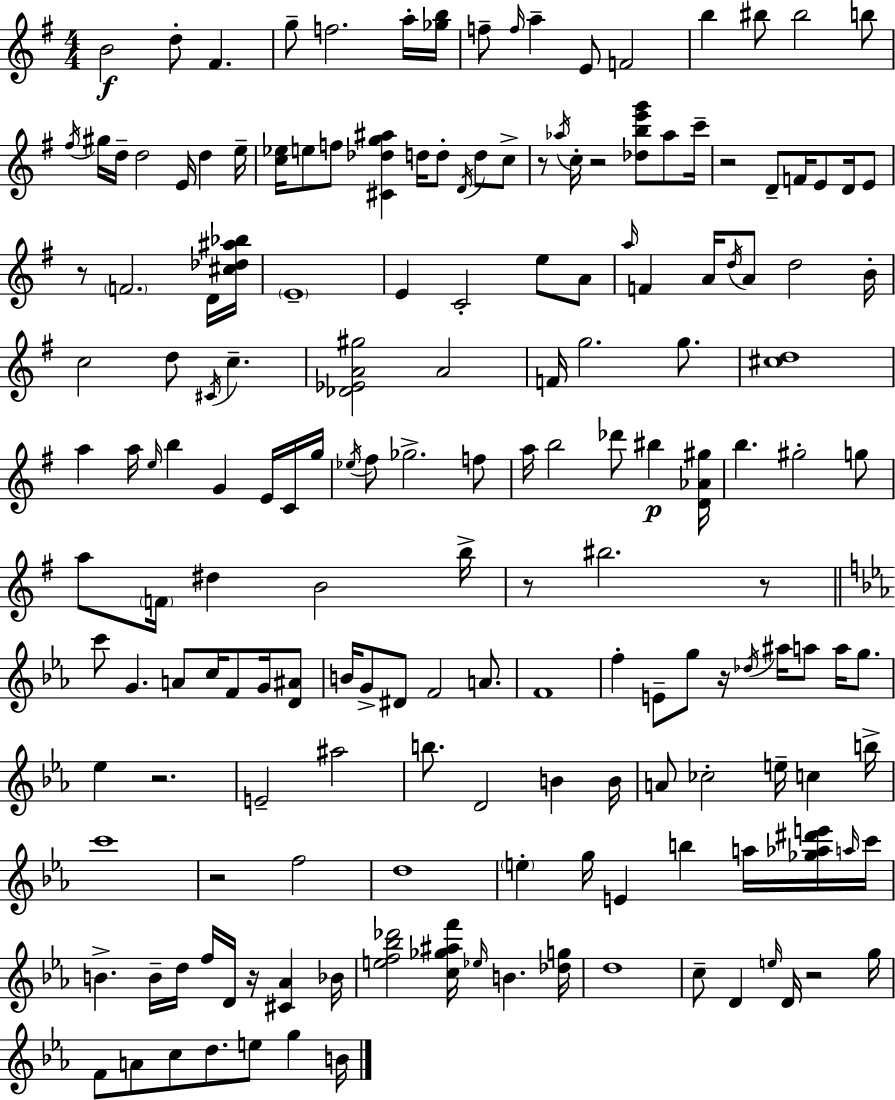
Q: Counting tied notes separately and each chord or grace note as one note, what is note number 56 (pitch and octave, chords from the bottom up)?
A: D5